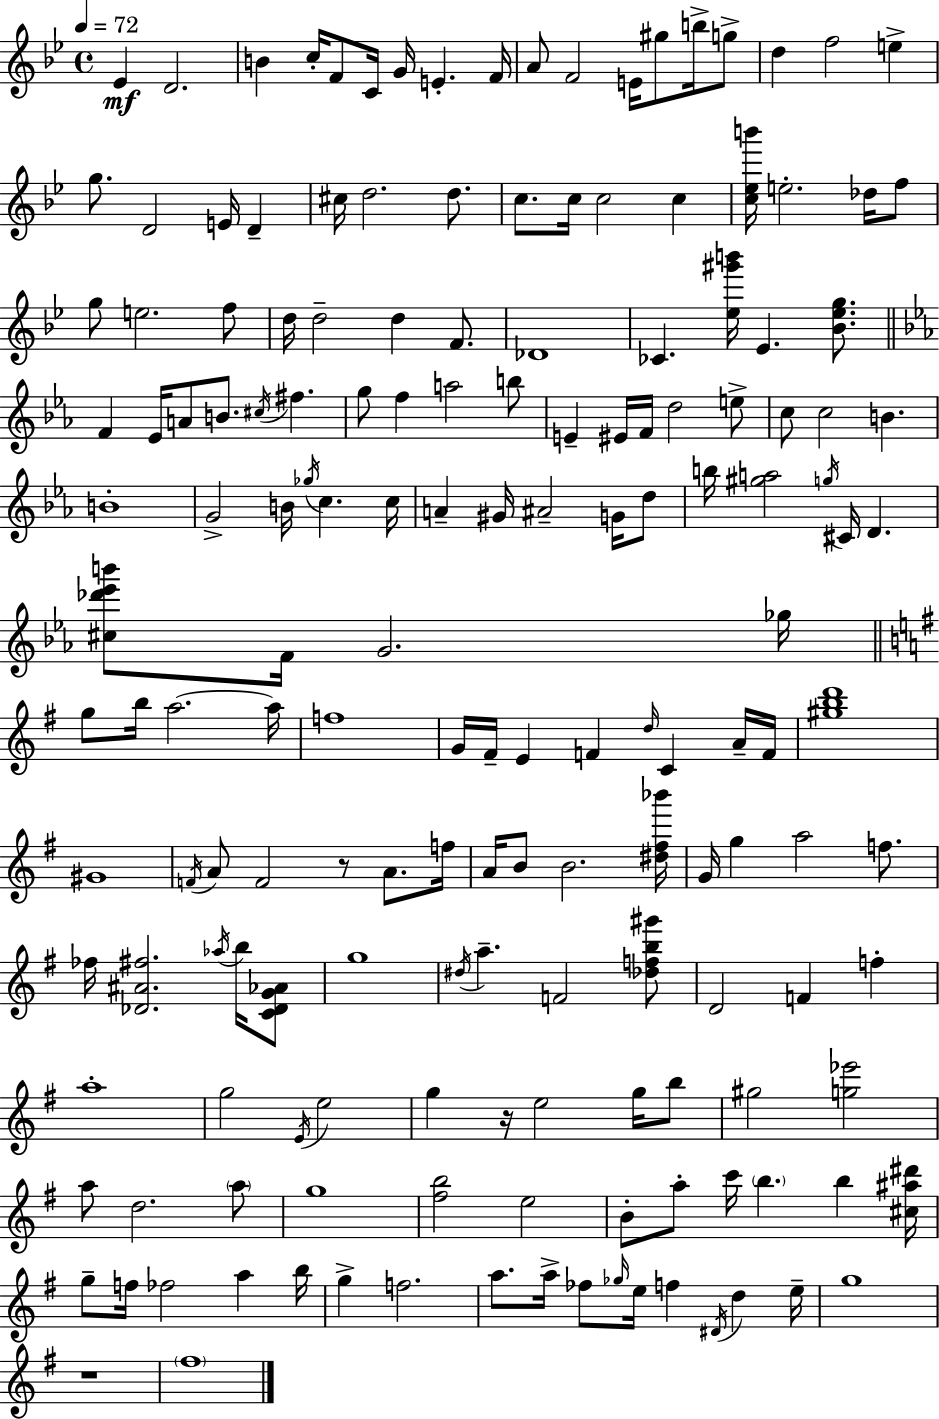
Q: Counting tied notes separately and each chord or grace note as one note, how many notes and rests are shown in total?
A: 167